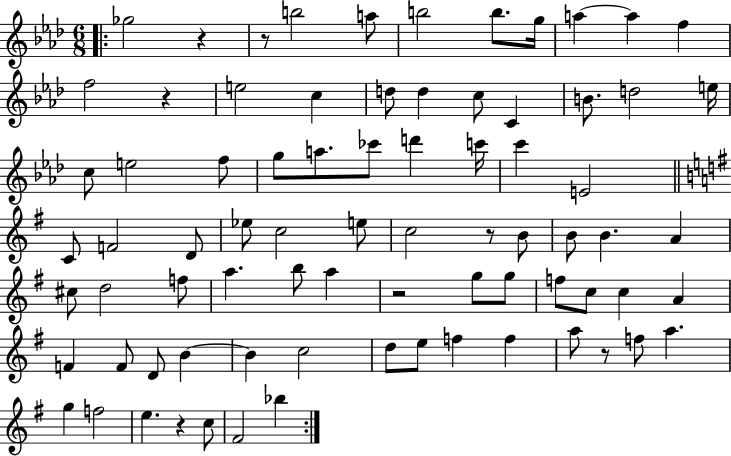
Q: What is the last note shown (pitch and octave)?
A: Bb5